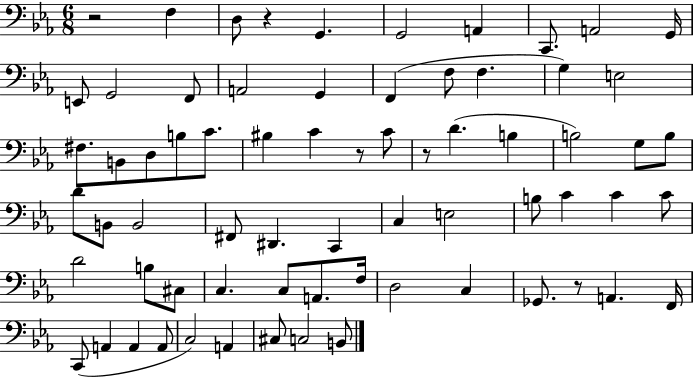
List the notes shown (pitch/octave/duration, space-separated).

R/h F3/q D3/e R/q G2/q. G2/h A2/q C2/e. A2/h G2/s E2/e G2/h F2/e A2/h G2/q F2/q F3/e F3/q. G3/q E3/h F#3/e. B2/e D3/e B3/e C4/e. B#3/q C4/q R/e C4/e R/e D4/q. B3/q B3/h G3/e B3/e D4/e B2/e B2/h F#2/e D#2/q. C2/q C3/q E3/h B3/e C4/q C4/q C4/e D4/h B3/e C#3/e C3/q. C3/e A2/e. F3/s D3/h C3/q Gb2/e. R/e A2/q. F2/s C2/e A2/q A2/q A2/e C3/h A2/q C#3/e C3/h B2/e